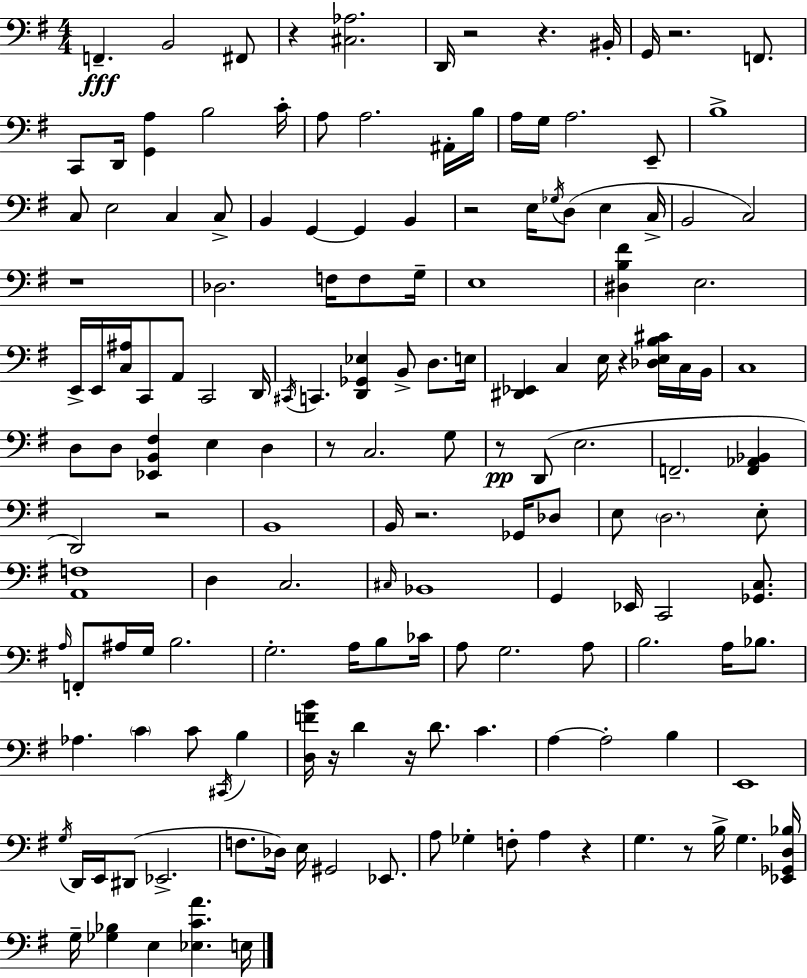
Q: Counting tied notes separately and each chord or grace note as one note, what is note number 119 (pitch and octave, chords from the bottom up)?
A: B3